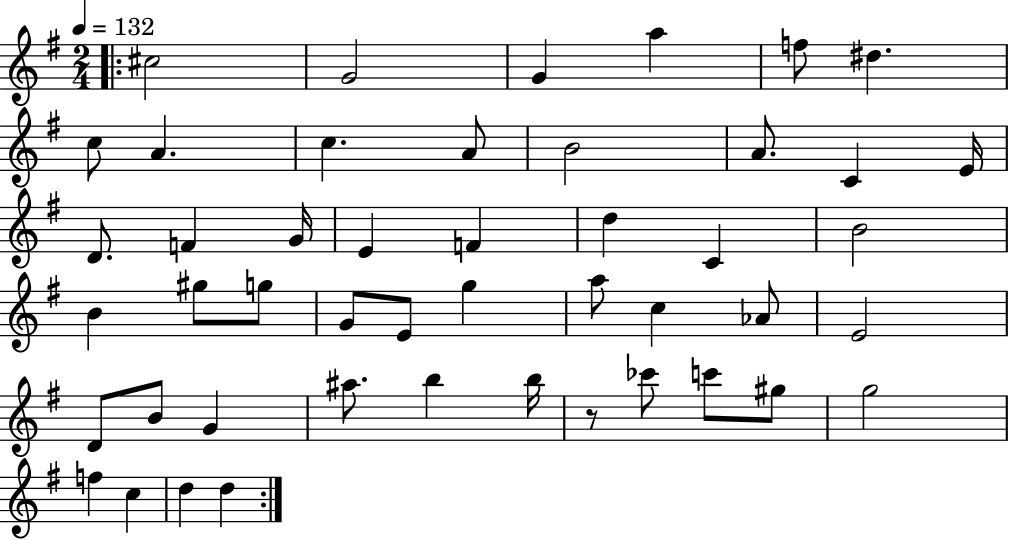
{
  \clef treble
  \numericTimeSignature
  \time 2/4
  \key g \major
  \tempo 4 = 132
  \repeat volta 2 { \bar ".|:" cis''2 | g'2 | g'4 a''4 | f''8 dis''4. | \break c''8 a'4. | c''4. a'8 | b'2 | a'8. c'4 e'16 | \break d'8. f'4 g'16 | e'4 f'4 | d''4 c'4 | b'2 | \break b'4 gis''8 g''8 | g'8 e'8 g''4 | a''8 c''4 aes'8 | e'2 | \break d'8 b'8 g'4 | ais''8. b''4 b''16 | r8 ces'''8 c'''8 gis''8 | g''2 | \break f''4 c''4 | d''4 d''4 | }
}